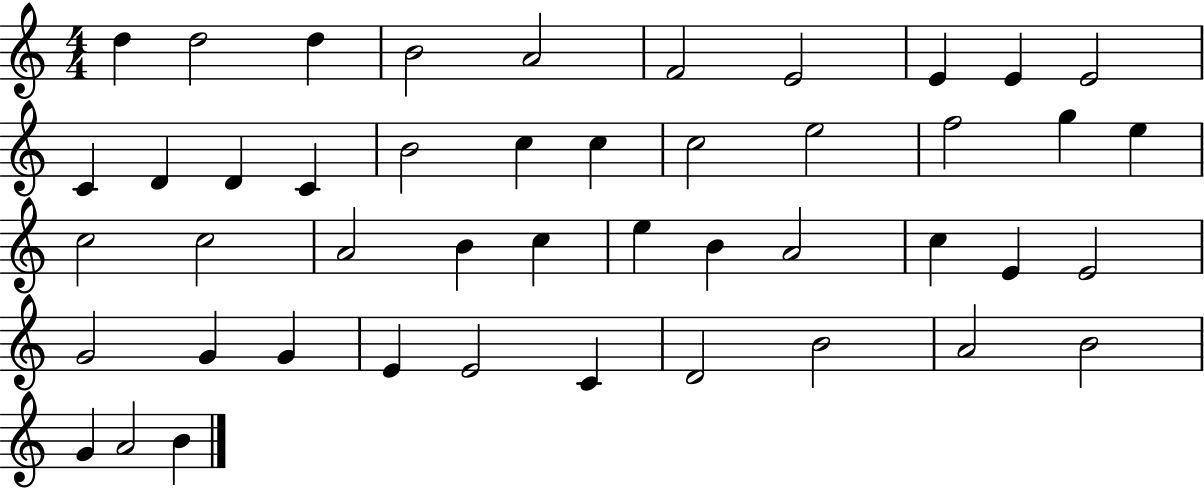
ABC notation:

X:1
T:
M:4/4
L:1/8
K:C
d2 d4 d2 | B4 A4 | F4 E4 | E2 E2 E4 |
C2 D2 D2 C2 | B4 c2 c2 | c4 e4 | f4 g2 e2 |
c4 c4 | A4 B2 c2 | e2 B2 A4 | c2 E2 E4 |
G4 G2 G2 | E2 E4 C2 | D4 B4 | A4 B4 |
G2 A4 B2 |]